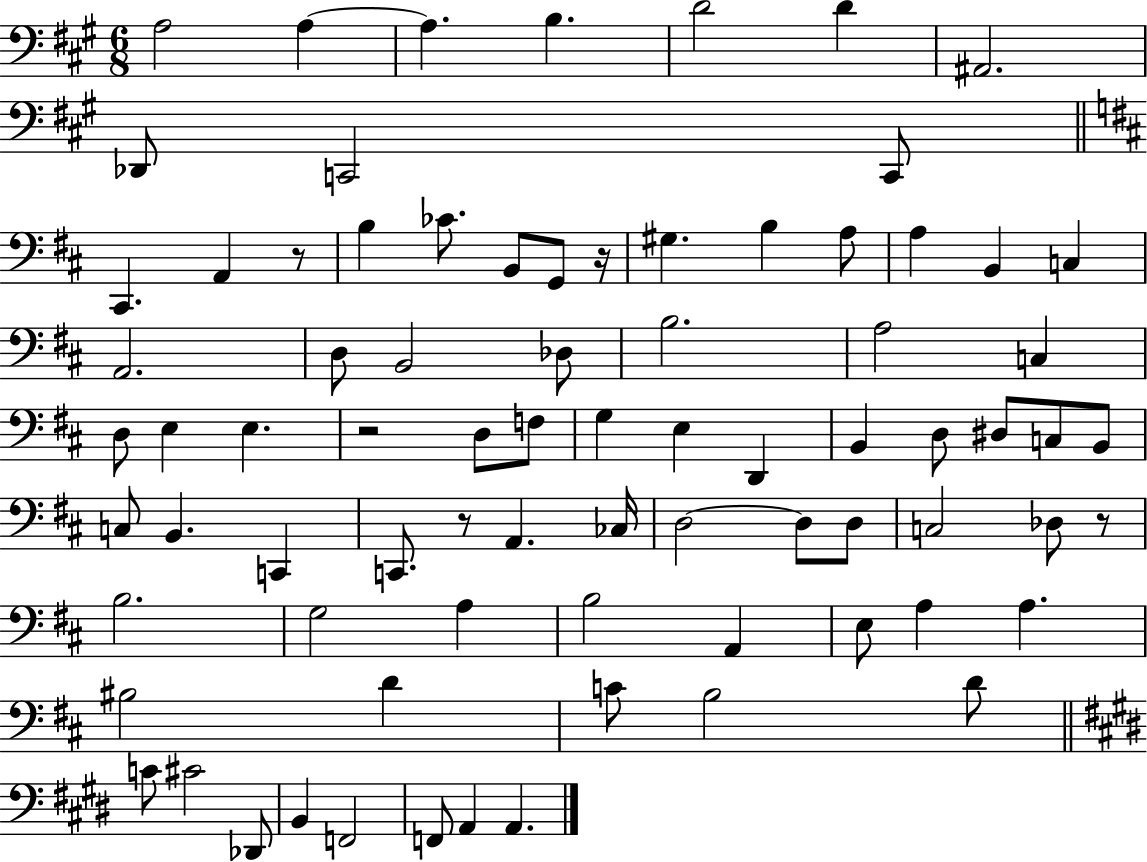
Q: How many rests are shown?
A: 5